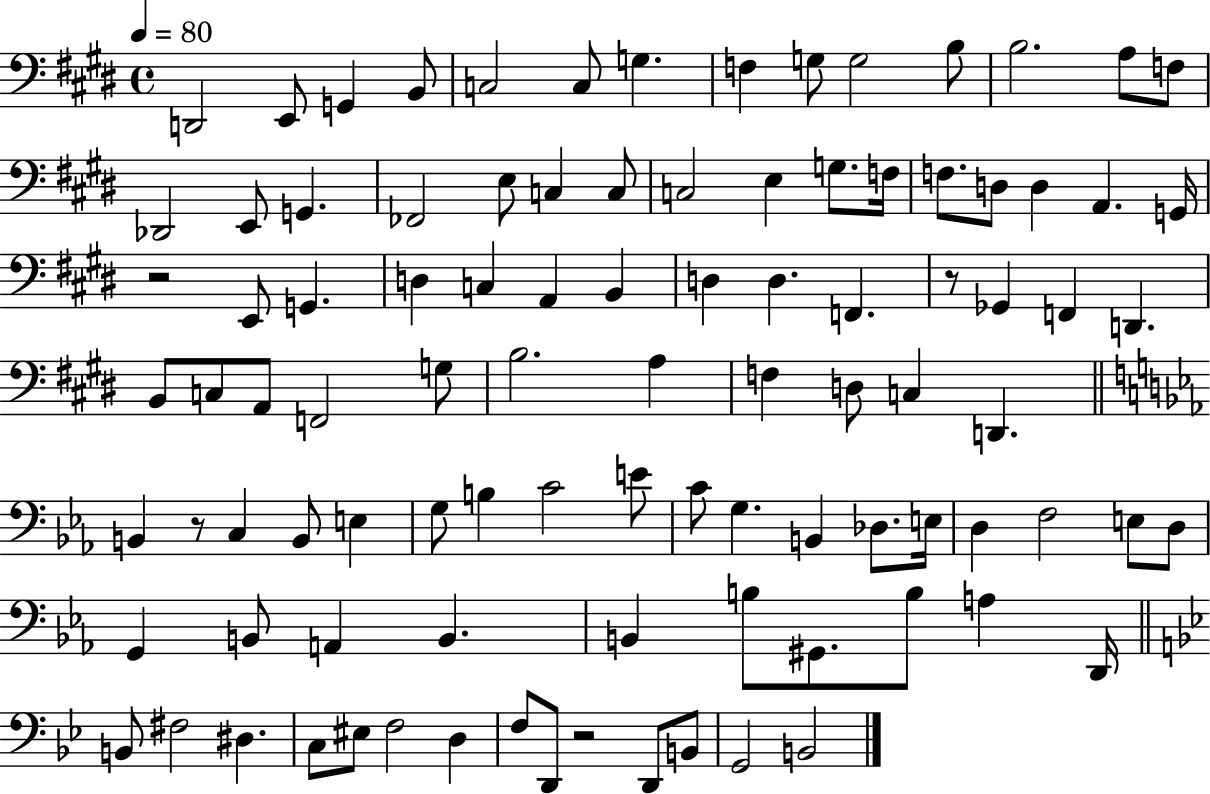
X:1
T:
M:C
L:1/8
Q:1/4=80
K:E clef=bass
=D,,4 E,, =G,,2 B,, | =C,4 =C, =G,3 | =F,2 =G, =G,4 B, | B,6 A, =F, |
_D,,4 E,, =G,,3 | _F,,4 E, =C,2 =C, | =C,4 E,2 =G,3/2 =F,/2 | =F,3/2 =D, =D,2 A,,3 =G,,/2 |
z4 E,, =G,,3 | =D,2 =C,2 A,,2 B,,2 | =D,2 =D,3 =F,,3 | z _G,,2 =F,,2 =D,,3 |
B,, =C, A,, =F,,4 =G, | B,6 A,2 | =F,2 =D, =C,2 =D,,3 ||
K:Eb clef=bass
=B,,2 z C,2 =B,, =E,2 | G, =B,2 C4 =E | C G,3 =B,,2 _D,3/2 =E,/2 | D,2 F,4 =E, D, |
G,,2 =B,, =A,,2 =B,,3 | =B,,2 =B, ^G,,3/2 =B, =A,2 D,,/2 ||
K:Gm clef=bass
=B,, ^F,4 ^D,3 | C, ^E, F,4 D,2 | F, D,, z4 D,, =B,, | G,,4 =B,,4 |]